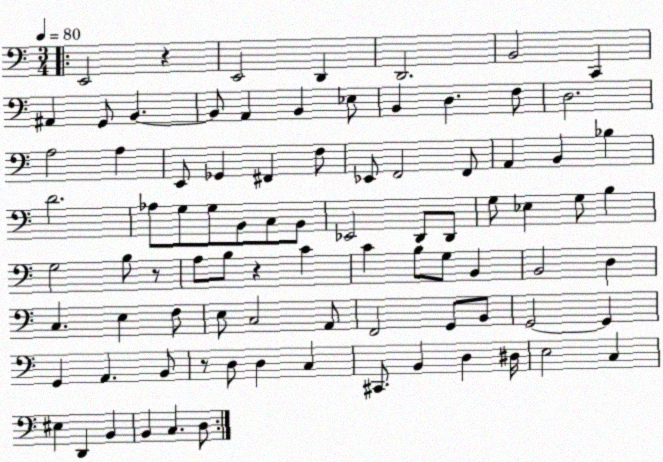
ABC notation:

X:1
T:
M:3/4
L:1/8
Q:1/4=80
K:C clef=bass
|: E,,4 z2 | E,,4 D,,2 | D,,6 | B,,4 C,,2 |
^A,,2 G,, B,,3- | B,, A,,2 B,,2 _E, | B,,2 D,3 F, | D,6 |
A,4 A,2 | E,, _G,,2 ^F,,2 =F, | _E,, F,,4 F,, | A,,2 B,,2 _B,2 |
D6 | _A, G, G, B,, C, B,, | _E,,4 D,, D,, | G, _E,2 G, B,2 |
G,4 B, z | A, B, z2 C2 | C2 B, G, B,,2 | B,,4 D,2 |
C,3 E,2 F, | E, C,4 A,, | F,,4 G,, B,, | G,,4- G,,2 |
G,,2 A,,3 B,, | z D, D,2 C,2 | ^C,,3/2 B,,2 D,2 ^D,/2 | E,4 C,2 |
^E,2 D,,2 B,,2 | B,,2 C,3 D, :|